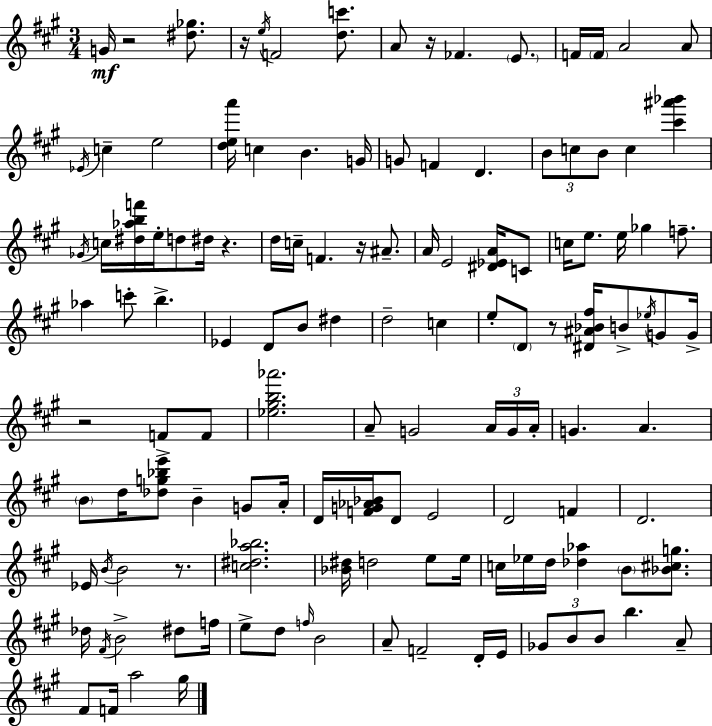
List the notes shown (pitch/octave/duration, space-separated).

G4/s R/h [D#5,Gb5]/e. R/s {E5/s} F4/h [D5,C6]/e. A4/e R/s Fb4/q. E4/e. F4/s F4/s A4/h A4/e {Eb4/s} C5/q E5/h [D5,E5,A6]/s C5/q B4/q. G4/s G4/e F4/q D4/q. 3(B4/e C5/e B4/e) C5/q [C#6,A#6,Bb6]/q {Gb4/s} C5/s [D#5,Ab5,B5,F6]/s E5/s D5/e D#5/s R/q. D5/s C5/s F4/q. R/s A#4/e. A4/s E4/h [D#4,Eb4,A4]/s C4/e C5/s E5/e. E5/s Gb5/q F5/e. Ab5/q C6/e B5/q. Eb4/q D4/e B4/e D#5/q D5/h C5/q E5/e D4/e R/e [D#4,A#4,Bb4,F#5]/s B4/e {Eb5/s} G4/e G4/s R/h F4/e F4/e [Eb5,G#5,B5,Ab6]/h. A4/e G4/h 3(A4/s G4/s A4/s) G4/q. A4/q. B4/e D5/s [Db5,G5,Bb5,E6]/e B4/q G4/e A4/s D4/s [F4,G4,Ab4,Bb4]/s D4/e E4/h D4/h F4/q D4/h. Eb4/s {B4/s} B4/h R/e. [C5,D#5,A5,Bb5]/h. [Bb4,D#5]/s D5/h E5/e E5/s C5/s Eb5/s D5/s [Db5,Ab5]/q B4/e [Bb4,C#5,G5]/e. Db5/s {F#4/s} B4/h D#5/e F5/s E5/e D5/e {F5/s} B4/h A4/e F4/h D4/s E4/s 3(Gb4/e B4/e B4/e) B5/q. A4/e F#4/e F4/s A5/h G#5/s